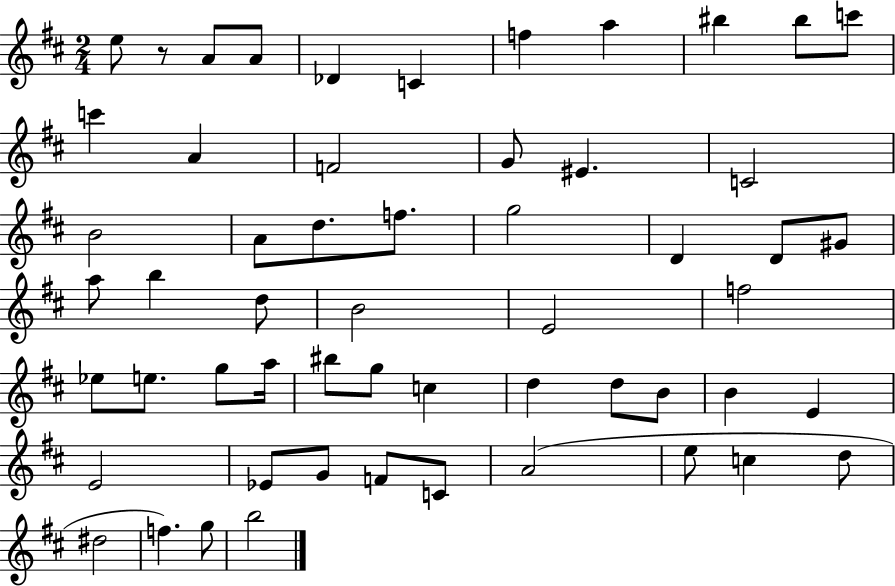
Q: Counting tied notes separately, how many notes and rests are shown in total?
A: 56